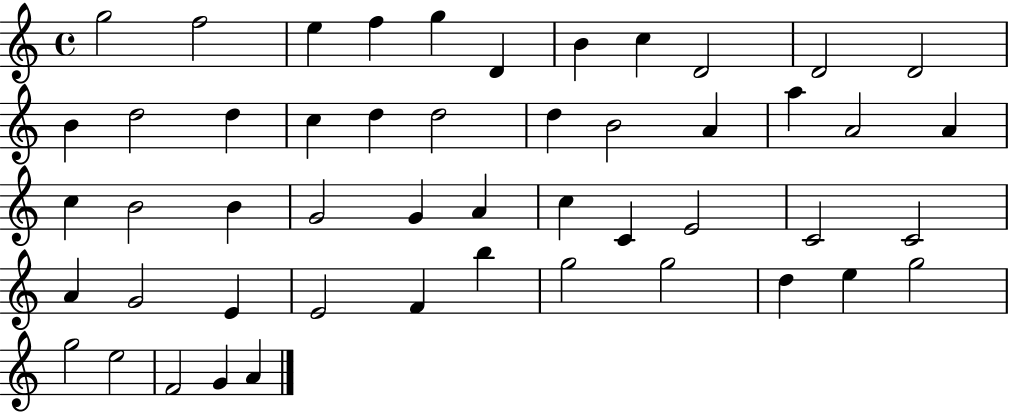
{
  \clef treble
  \time 4/4
  \defaultTimeSignature
  \key c \major
  g''2 f''2 | e''4 f''4 g''4 d'4 | b'4 c''4 d'2 | d'2 d'2 | \break b'4 d''2 d''4 | c''4 d''4 d''2 | d''4 b'2 a'4 | a''4 a'2 a'4 | \break c''4 b'2 b'4 | g'2 g'4 a'4 | c''4 c'4 e'2 | c'2 c'2 | \break a'4 g'2 e'4 | e'2 f'4 b''4 | g''2 g''2 | d''4 e''4 g''2 | \break g''2 e''2 | f'2 g'4 a'4 | \bar "|."
}